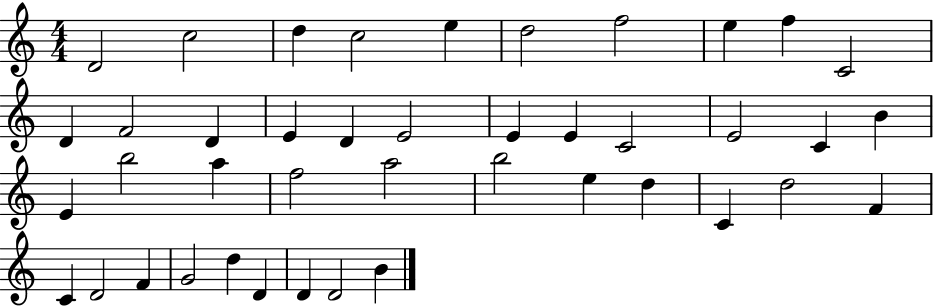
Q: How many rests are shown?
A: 0